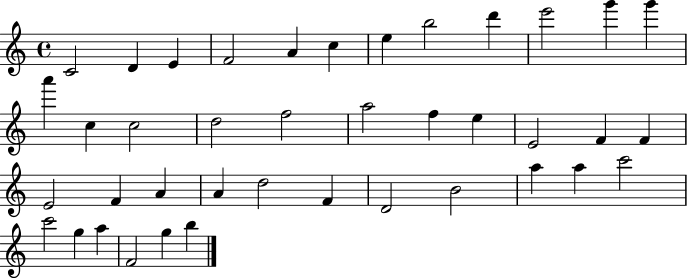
X:1
T:
M:C
L:1/8
K:C
C4 D2 E2 | F4 A2 c2 | e2 b4 d'2 | e'4 g'2 g'2 |
a'2 c2 c4 | d4 f4 | a4 f2 e2 | E4 F2 F2 |
E4 F2 A2 | A2 d4 F2 | D4 B4 | a2 a2 c'4 |
c'4 g2 a2 | F4 g2 b2 |]